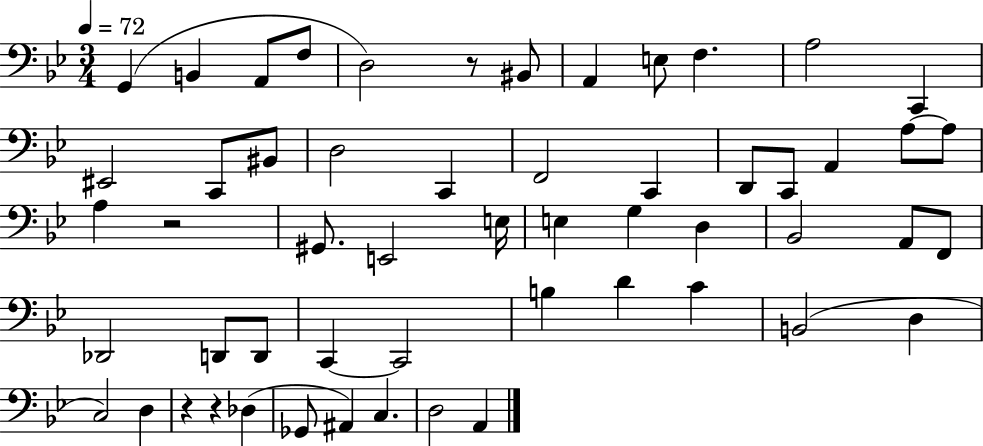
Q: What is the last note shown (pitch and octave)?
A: A2